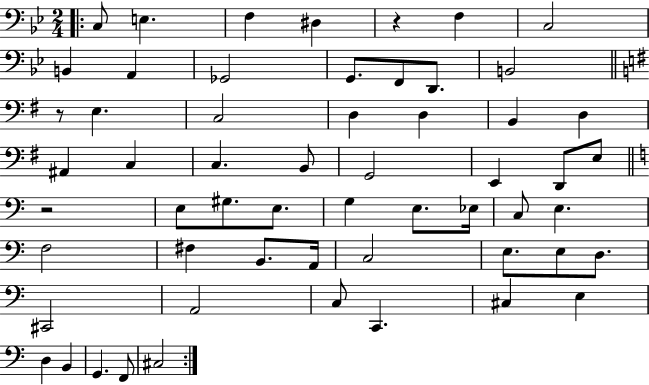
C3/e E3/q. F3/q D#3/q R/q F3/q C3/h B2/q A2/q Gb2/h G2/e. F2/e D2/e. B2/h R/e E3/q. C3/h D3/q D3/q B2/q D3/q A#2/q C3/q C3/q. B2/e G2/h E2/q D2/e E3/e R/h E3/e G#3/e. E3/e. G3/q E3/e. Eb3/s C3/e E3/q. F3/h F#3/q B2/e. A2/s C3/h E3/e. E3/e D3/e. C#2/h A2/h C3/e C2/q. C#3/q E3/q D3/q B2/q G2/q. F2/e C#3/h